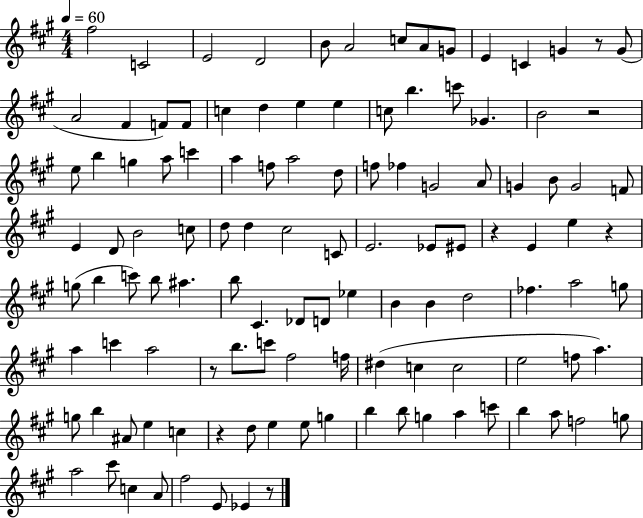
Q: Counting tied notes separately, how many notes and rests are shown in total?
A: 117